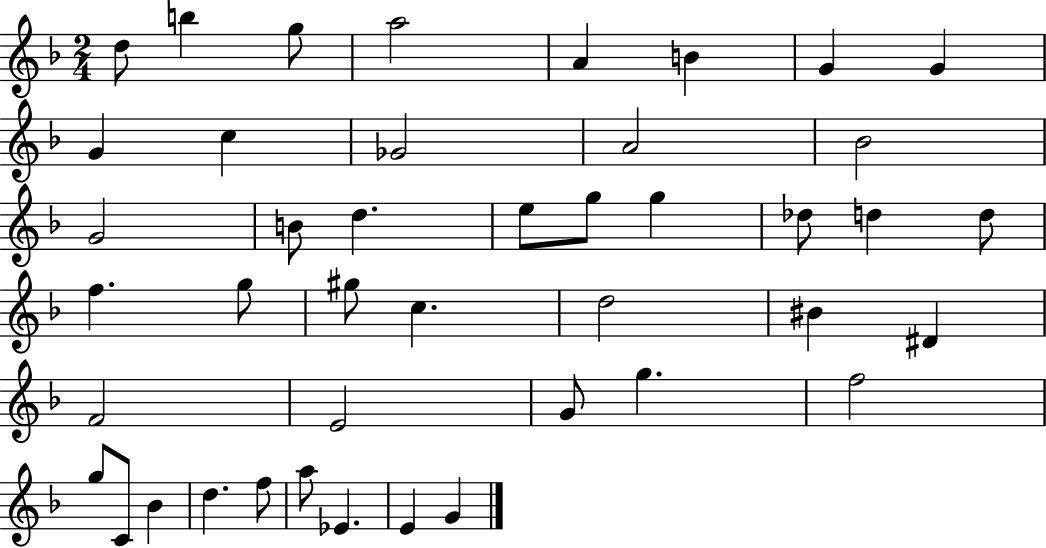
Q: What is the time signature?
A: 2/4